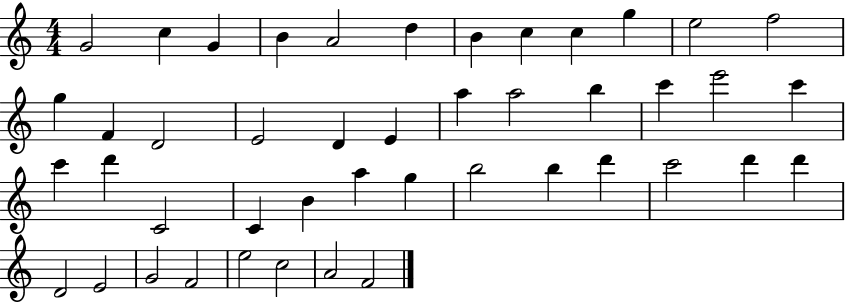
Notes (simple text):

G4/h C5/q G4/q B4/q A4/h D5/q B4/q C5/q C5/q G5/q E5/h F5/h G5/q F4/q D4/h E4/h D4/q E4/q A5/q A5/h B5/q C6/q E6/h C6/q C6/q D6/q C4/h C4/q B4/q A5/q G5/q B5/h B5/q D6/q C6/h D6/q D6/q D4/h E4/h G4/h F4/h E5/h C5/h A4/h F4/h